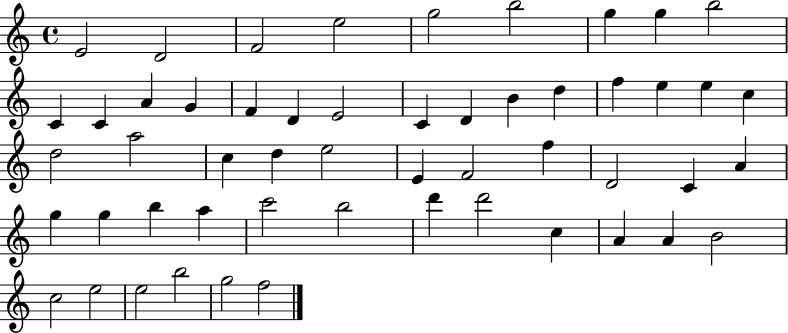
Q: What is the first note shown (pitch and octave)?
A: E4